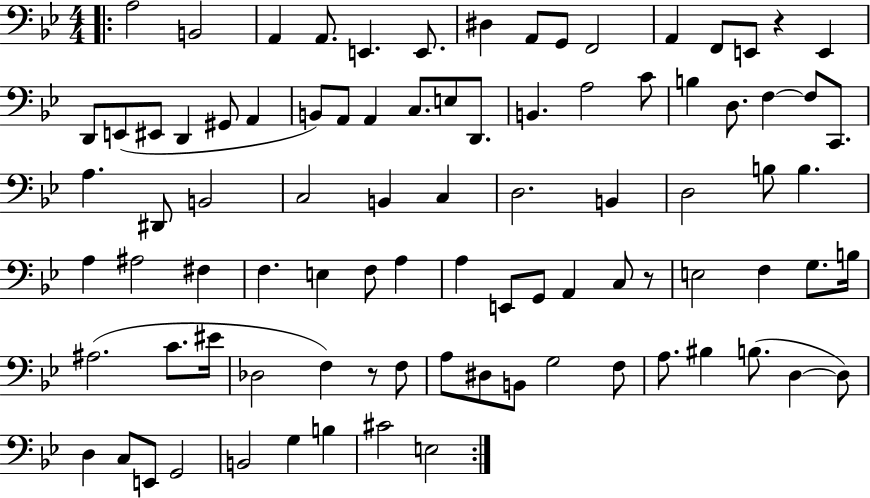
X:1
T:
M:4/4
L:1/8
K:Bb clef=bass
|: A,4 =B,,4 | A,,2 A,,3/2 =E,,3 =E,,3/2 | ^D,2 A,, G,, F,,4 | A,,2 F,, =E,, z2 =E,,2 |
D,, (=E,, ^E,, D,,2 ^G,, A,,2 | =B,,) A,, A,,2 C,3/2 =E, D,,3/2 | =B,,3 A,4 C | =B,2 D,3/2 F,2- F, C,,3/2 |
A,3 ^D,, =B,,4 | C,4 =B,,2 C,2 | D,6 =B,,2 | D,4 =B, =B,3 |
A,2 ^A,4 ^F,2 | F,3 =E,2 F, A,2 | A,2 =E,, G,, A,,2 C, z | =E,4 F,2 G,3/2 =B,/2 |
(^A,6 C3/2 ^E/2 | _D,4 F,2) z F, | A, ^D, =B,, G,4 F, | A,3/2 ^B,2 (=B,3/2 D,2- D,) |
D,2 C, =E,, G,,4 | =B,,4 G,2 =B,2 | ^C4 =E,4 :|